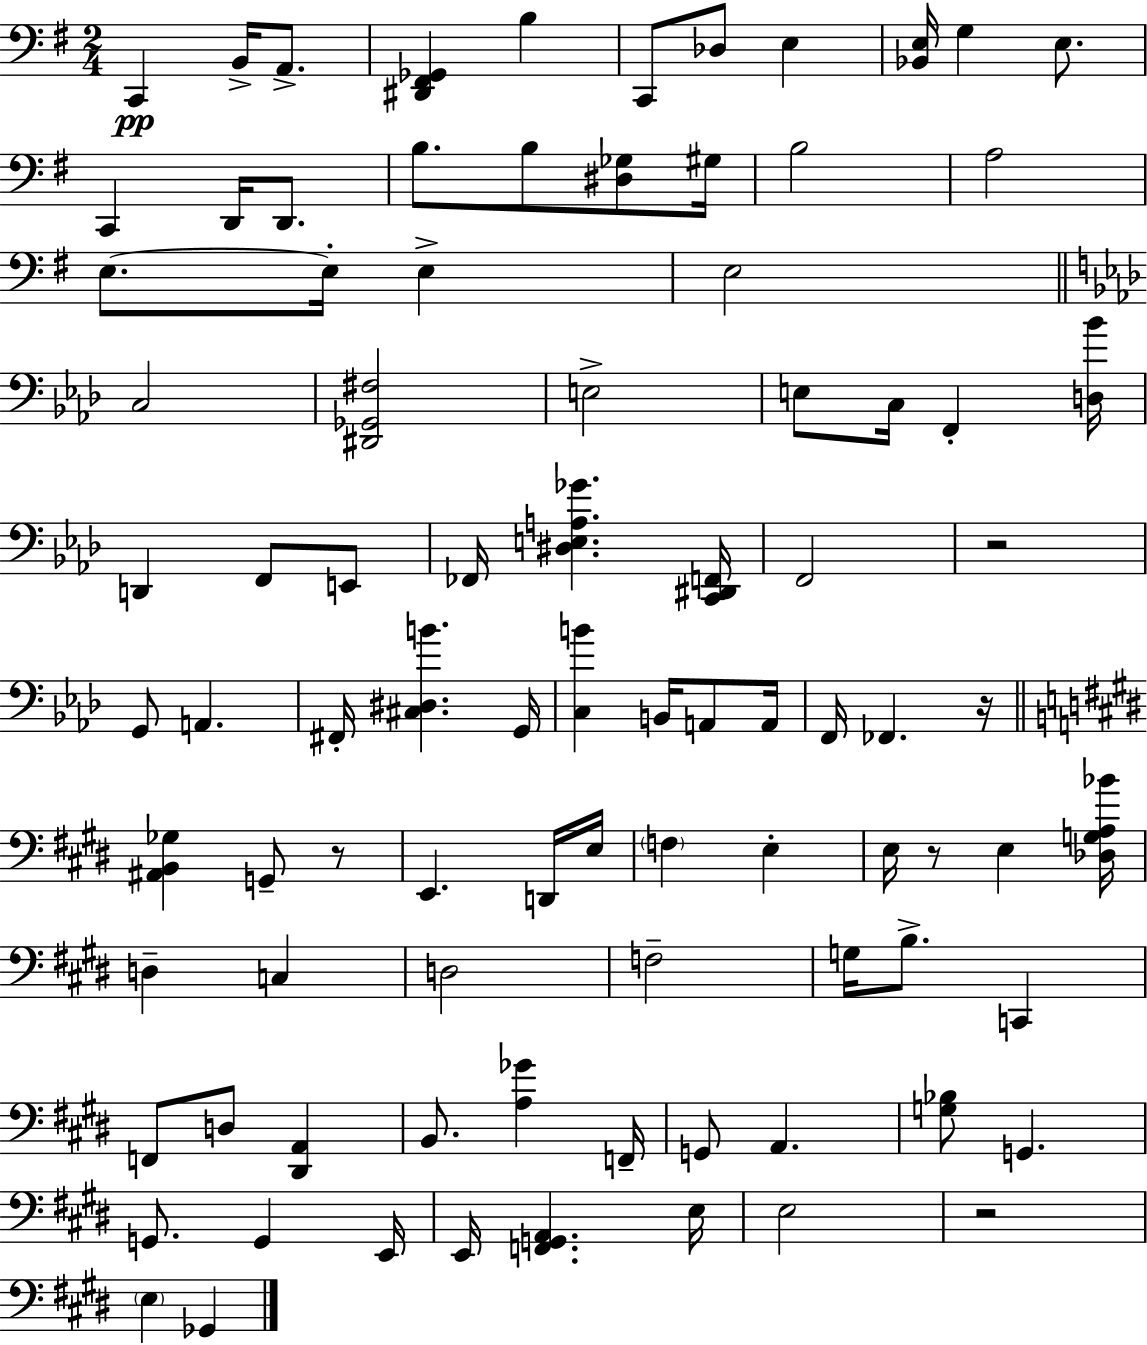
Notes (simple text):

C2/q B2/s A2/e. [D#2,F#2,Gb2]/q B3/q C2/e Db3/e E3/q [Bb2,E3]/s G3/q E3/e. C2/q D2/s D2/e. B3/e. B3/e [D#3,Gb3]/e G#3/s B3/h A3/h E3/e. E3/s E3/q E3/h C3/h [D#2,Gb2,F#3]/h E3/h E3/e C3/s F2/q [D3,Bb4]/s D2/q F2/e E2/e Fb2/s [D#3,E3,A3,Gb4]/q. [C2,D#2,F2]/s F2/h R/h G2/e A2/q. F#2/s [C#3,D#3,B4]/q. G2/s [C3,B4]/q B2/s A2/e A2/s F2/s Fb2/q. R/s [A#2,B2,Gb3]/q G2/e R/e E2/q. D2/s E3/s F3/q E3/q E3/s R/e E3/q [Db3,G3,A3,Bb4]/s D3/q C3/q D3/h F3/h G3/s B3/e. C2/q F2/e D3/e [D#2,A2]/q B2/e. [A3,Gb4]/q F2/s G2/e A2/q. [G3,Bb3]/e G2/q. G2/e. G2/q E2/s E2/s [F2,G2,A2]/q. E3/s E3/h R/h E3/q Gb2/q